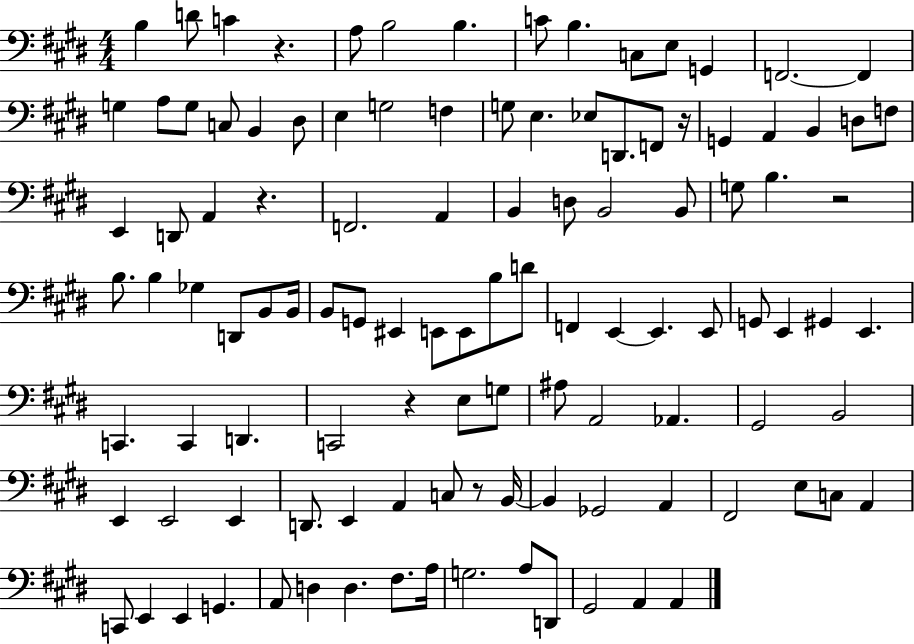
X:1
T:
M:4/4
L:1/8
K:E clef=bass
B,2 =D =C2 z3 | A, B,4 B,3 | =C B,3 =C, E, =G,,2 | =F,,6- =F,,2 |
=G,2 A, =G, =C, B,,2 D, | E,2 =G,4 =F,2 | =G, E,3 _E, =D,,3/2 =F,, z/2 | =G,,2 A,,2 B,,2 =D, =F, |
E,,2 =D,, A,,2 z3 | =F,,6 A,,2 | B,,2 =D, B,,4 B,, | =G, B,3 z4 |
B,3/2 B,2 _G,2 =D,, B,, B,,/2 | B,, =G,, ^E,,2 =E,, =E,, B, =D | =F,,2 E,,2- E,,3 E,, | =G,, E,,2 ^G,,2 E,,3 |
=C,,3 =C,,2 =D,,3 | =C,,4 z2 E, =G, | ^A, =A,,4 _A,,3 | G,,4 B,,4 |
E,,2 E,,4 E,,2 | =D,,3/2 E,,2 A,,2 =C, z B,,/2- | B,,2 _G,,4 A,,2 | F,,4 E, =C, A,,2 |
=C,, E,,2 E,,2 =G,,3 | A,, =D,2 =D,3 F,3/2 A,/2 | =G,6 A, =D,, | G,,4 A,,2 A,,2 |]